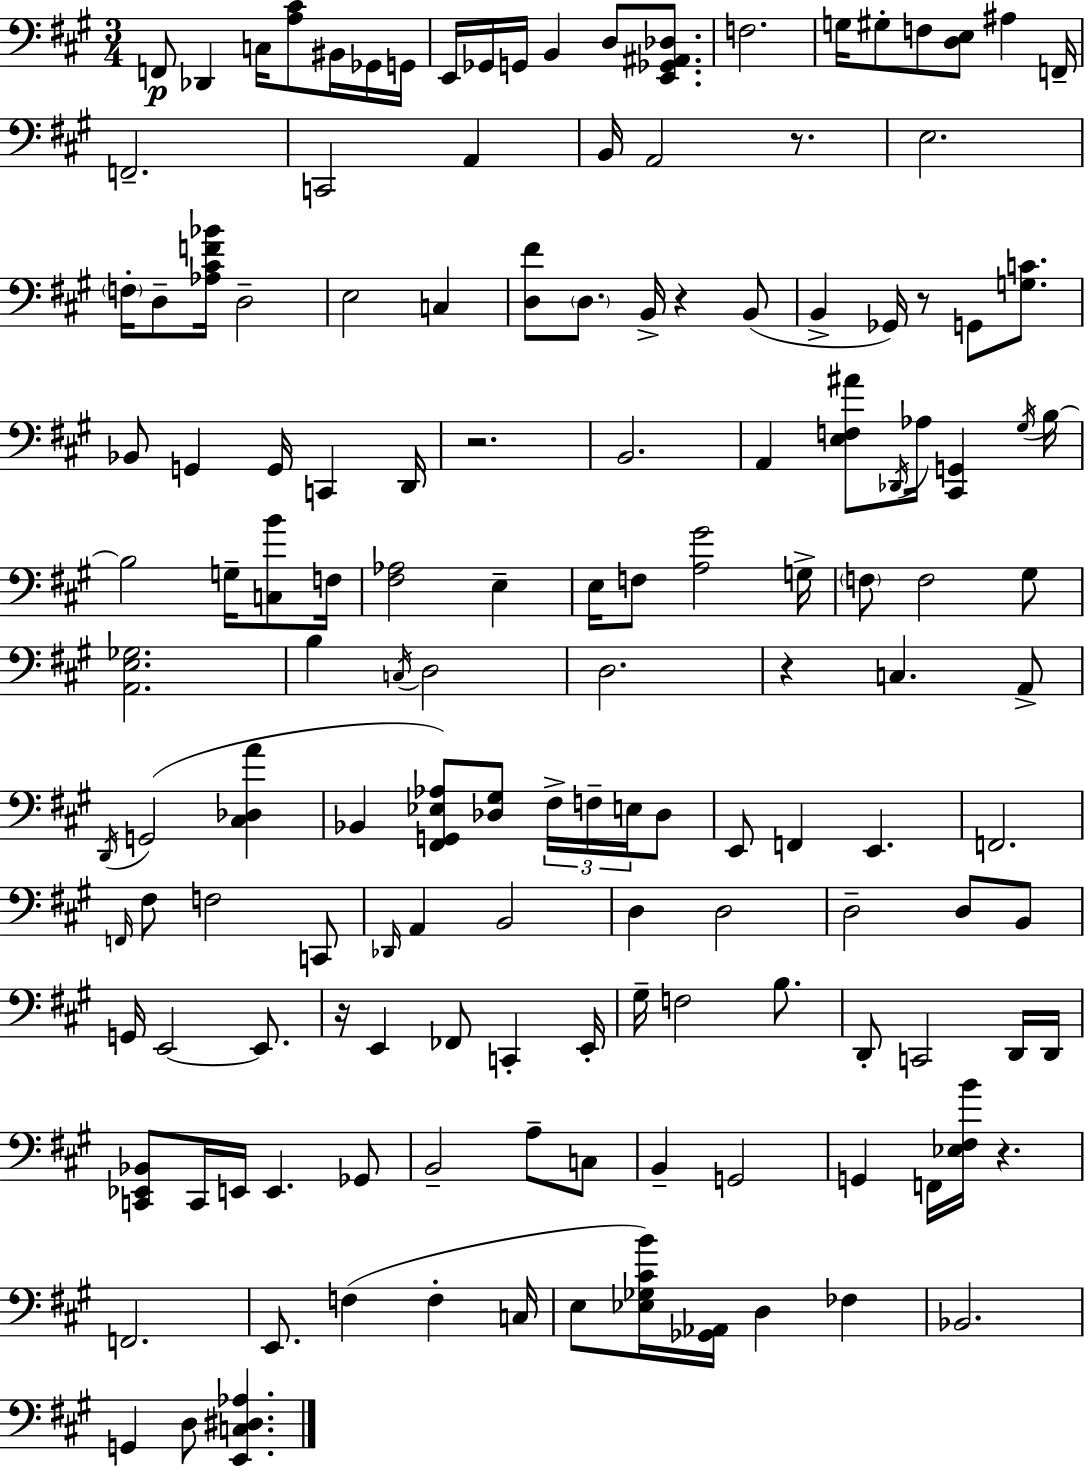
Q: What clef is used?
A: bass